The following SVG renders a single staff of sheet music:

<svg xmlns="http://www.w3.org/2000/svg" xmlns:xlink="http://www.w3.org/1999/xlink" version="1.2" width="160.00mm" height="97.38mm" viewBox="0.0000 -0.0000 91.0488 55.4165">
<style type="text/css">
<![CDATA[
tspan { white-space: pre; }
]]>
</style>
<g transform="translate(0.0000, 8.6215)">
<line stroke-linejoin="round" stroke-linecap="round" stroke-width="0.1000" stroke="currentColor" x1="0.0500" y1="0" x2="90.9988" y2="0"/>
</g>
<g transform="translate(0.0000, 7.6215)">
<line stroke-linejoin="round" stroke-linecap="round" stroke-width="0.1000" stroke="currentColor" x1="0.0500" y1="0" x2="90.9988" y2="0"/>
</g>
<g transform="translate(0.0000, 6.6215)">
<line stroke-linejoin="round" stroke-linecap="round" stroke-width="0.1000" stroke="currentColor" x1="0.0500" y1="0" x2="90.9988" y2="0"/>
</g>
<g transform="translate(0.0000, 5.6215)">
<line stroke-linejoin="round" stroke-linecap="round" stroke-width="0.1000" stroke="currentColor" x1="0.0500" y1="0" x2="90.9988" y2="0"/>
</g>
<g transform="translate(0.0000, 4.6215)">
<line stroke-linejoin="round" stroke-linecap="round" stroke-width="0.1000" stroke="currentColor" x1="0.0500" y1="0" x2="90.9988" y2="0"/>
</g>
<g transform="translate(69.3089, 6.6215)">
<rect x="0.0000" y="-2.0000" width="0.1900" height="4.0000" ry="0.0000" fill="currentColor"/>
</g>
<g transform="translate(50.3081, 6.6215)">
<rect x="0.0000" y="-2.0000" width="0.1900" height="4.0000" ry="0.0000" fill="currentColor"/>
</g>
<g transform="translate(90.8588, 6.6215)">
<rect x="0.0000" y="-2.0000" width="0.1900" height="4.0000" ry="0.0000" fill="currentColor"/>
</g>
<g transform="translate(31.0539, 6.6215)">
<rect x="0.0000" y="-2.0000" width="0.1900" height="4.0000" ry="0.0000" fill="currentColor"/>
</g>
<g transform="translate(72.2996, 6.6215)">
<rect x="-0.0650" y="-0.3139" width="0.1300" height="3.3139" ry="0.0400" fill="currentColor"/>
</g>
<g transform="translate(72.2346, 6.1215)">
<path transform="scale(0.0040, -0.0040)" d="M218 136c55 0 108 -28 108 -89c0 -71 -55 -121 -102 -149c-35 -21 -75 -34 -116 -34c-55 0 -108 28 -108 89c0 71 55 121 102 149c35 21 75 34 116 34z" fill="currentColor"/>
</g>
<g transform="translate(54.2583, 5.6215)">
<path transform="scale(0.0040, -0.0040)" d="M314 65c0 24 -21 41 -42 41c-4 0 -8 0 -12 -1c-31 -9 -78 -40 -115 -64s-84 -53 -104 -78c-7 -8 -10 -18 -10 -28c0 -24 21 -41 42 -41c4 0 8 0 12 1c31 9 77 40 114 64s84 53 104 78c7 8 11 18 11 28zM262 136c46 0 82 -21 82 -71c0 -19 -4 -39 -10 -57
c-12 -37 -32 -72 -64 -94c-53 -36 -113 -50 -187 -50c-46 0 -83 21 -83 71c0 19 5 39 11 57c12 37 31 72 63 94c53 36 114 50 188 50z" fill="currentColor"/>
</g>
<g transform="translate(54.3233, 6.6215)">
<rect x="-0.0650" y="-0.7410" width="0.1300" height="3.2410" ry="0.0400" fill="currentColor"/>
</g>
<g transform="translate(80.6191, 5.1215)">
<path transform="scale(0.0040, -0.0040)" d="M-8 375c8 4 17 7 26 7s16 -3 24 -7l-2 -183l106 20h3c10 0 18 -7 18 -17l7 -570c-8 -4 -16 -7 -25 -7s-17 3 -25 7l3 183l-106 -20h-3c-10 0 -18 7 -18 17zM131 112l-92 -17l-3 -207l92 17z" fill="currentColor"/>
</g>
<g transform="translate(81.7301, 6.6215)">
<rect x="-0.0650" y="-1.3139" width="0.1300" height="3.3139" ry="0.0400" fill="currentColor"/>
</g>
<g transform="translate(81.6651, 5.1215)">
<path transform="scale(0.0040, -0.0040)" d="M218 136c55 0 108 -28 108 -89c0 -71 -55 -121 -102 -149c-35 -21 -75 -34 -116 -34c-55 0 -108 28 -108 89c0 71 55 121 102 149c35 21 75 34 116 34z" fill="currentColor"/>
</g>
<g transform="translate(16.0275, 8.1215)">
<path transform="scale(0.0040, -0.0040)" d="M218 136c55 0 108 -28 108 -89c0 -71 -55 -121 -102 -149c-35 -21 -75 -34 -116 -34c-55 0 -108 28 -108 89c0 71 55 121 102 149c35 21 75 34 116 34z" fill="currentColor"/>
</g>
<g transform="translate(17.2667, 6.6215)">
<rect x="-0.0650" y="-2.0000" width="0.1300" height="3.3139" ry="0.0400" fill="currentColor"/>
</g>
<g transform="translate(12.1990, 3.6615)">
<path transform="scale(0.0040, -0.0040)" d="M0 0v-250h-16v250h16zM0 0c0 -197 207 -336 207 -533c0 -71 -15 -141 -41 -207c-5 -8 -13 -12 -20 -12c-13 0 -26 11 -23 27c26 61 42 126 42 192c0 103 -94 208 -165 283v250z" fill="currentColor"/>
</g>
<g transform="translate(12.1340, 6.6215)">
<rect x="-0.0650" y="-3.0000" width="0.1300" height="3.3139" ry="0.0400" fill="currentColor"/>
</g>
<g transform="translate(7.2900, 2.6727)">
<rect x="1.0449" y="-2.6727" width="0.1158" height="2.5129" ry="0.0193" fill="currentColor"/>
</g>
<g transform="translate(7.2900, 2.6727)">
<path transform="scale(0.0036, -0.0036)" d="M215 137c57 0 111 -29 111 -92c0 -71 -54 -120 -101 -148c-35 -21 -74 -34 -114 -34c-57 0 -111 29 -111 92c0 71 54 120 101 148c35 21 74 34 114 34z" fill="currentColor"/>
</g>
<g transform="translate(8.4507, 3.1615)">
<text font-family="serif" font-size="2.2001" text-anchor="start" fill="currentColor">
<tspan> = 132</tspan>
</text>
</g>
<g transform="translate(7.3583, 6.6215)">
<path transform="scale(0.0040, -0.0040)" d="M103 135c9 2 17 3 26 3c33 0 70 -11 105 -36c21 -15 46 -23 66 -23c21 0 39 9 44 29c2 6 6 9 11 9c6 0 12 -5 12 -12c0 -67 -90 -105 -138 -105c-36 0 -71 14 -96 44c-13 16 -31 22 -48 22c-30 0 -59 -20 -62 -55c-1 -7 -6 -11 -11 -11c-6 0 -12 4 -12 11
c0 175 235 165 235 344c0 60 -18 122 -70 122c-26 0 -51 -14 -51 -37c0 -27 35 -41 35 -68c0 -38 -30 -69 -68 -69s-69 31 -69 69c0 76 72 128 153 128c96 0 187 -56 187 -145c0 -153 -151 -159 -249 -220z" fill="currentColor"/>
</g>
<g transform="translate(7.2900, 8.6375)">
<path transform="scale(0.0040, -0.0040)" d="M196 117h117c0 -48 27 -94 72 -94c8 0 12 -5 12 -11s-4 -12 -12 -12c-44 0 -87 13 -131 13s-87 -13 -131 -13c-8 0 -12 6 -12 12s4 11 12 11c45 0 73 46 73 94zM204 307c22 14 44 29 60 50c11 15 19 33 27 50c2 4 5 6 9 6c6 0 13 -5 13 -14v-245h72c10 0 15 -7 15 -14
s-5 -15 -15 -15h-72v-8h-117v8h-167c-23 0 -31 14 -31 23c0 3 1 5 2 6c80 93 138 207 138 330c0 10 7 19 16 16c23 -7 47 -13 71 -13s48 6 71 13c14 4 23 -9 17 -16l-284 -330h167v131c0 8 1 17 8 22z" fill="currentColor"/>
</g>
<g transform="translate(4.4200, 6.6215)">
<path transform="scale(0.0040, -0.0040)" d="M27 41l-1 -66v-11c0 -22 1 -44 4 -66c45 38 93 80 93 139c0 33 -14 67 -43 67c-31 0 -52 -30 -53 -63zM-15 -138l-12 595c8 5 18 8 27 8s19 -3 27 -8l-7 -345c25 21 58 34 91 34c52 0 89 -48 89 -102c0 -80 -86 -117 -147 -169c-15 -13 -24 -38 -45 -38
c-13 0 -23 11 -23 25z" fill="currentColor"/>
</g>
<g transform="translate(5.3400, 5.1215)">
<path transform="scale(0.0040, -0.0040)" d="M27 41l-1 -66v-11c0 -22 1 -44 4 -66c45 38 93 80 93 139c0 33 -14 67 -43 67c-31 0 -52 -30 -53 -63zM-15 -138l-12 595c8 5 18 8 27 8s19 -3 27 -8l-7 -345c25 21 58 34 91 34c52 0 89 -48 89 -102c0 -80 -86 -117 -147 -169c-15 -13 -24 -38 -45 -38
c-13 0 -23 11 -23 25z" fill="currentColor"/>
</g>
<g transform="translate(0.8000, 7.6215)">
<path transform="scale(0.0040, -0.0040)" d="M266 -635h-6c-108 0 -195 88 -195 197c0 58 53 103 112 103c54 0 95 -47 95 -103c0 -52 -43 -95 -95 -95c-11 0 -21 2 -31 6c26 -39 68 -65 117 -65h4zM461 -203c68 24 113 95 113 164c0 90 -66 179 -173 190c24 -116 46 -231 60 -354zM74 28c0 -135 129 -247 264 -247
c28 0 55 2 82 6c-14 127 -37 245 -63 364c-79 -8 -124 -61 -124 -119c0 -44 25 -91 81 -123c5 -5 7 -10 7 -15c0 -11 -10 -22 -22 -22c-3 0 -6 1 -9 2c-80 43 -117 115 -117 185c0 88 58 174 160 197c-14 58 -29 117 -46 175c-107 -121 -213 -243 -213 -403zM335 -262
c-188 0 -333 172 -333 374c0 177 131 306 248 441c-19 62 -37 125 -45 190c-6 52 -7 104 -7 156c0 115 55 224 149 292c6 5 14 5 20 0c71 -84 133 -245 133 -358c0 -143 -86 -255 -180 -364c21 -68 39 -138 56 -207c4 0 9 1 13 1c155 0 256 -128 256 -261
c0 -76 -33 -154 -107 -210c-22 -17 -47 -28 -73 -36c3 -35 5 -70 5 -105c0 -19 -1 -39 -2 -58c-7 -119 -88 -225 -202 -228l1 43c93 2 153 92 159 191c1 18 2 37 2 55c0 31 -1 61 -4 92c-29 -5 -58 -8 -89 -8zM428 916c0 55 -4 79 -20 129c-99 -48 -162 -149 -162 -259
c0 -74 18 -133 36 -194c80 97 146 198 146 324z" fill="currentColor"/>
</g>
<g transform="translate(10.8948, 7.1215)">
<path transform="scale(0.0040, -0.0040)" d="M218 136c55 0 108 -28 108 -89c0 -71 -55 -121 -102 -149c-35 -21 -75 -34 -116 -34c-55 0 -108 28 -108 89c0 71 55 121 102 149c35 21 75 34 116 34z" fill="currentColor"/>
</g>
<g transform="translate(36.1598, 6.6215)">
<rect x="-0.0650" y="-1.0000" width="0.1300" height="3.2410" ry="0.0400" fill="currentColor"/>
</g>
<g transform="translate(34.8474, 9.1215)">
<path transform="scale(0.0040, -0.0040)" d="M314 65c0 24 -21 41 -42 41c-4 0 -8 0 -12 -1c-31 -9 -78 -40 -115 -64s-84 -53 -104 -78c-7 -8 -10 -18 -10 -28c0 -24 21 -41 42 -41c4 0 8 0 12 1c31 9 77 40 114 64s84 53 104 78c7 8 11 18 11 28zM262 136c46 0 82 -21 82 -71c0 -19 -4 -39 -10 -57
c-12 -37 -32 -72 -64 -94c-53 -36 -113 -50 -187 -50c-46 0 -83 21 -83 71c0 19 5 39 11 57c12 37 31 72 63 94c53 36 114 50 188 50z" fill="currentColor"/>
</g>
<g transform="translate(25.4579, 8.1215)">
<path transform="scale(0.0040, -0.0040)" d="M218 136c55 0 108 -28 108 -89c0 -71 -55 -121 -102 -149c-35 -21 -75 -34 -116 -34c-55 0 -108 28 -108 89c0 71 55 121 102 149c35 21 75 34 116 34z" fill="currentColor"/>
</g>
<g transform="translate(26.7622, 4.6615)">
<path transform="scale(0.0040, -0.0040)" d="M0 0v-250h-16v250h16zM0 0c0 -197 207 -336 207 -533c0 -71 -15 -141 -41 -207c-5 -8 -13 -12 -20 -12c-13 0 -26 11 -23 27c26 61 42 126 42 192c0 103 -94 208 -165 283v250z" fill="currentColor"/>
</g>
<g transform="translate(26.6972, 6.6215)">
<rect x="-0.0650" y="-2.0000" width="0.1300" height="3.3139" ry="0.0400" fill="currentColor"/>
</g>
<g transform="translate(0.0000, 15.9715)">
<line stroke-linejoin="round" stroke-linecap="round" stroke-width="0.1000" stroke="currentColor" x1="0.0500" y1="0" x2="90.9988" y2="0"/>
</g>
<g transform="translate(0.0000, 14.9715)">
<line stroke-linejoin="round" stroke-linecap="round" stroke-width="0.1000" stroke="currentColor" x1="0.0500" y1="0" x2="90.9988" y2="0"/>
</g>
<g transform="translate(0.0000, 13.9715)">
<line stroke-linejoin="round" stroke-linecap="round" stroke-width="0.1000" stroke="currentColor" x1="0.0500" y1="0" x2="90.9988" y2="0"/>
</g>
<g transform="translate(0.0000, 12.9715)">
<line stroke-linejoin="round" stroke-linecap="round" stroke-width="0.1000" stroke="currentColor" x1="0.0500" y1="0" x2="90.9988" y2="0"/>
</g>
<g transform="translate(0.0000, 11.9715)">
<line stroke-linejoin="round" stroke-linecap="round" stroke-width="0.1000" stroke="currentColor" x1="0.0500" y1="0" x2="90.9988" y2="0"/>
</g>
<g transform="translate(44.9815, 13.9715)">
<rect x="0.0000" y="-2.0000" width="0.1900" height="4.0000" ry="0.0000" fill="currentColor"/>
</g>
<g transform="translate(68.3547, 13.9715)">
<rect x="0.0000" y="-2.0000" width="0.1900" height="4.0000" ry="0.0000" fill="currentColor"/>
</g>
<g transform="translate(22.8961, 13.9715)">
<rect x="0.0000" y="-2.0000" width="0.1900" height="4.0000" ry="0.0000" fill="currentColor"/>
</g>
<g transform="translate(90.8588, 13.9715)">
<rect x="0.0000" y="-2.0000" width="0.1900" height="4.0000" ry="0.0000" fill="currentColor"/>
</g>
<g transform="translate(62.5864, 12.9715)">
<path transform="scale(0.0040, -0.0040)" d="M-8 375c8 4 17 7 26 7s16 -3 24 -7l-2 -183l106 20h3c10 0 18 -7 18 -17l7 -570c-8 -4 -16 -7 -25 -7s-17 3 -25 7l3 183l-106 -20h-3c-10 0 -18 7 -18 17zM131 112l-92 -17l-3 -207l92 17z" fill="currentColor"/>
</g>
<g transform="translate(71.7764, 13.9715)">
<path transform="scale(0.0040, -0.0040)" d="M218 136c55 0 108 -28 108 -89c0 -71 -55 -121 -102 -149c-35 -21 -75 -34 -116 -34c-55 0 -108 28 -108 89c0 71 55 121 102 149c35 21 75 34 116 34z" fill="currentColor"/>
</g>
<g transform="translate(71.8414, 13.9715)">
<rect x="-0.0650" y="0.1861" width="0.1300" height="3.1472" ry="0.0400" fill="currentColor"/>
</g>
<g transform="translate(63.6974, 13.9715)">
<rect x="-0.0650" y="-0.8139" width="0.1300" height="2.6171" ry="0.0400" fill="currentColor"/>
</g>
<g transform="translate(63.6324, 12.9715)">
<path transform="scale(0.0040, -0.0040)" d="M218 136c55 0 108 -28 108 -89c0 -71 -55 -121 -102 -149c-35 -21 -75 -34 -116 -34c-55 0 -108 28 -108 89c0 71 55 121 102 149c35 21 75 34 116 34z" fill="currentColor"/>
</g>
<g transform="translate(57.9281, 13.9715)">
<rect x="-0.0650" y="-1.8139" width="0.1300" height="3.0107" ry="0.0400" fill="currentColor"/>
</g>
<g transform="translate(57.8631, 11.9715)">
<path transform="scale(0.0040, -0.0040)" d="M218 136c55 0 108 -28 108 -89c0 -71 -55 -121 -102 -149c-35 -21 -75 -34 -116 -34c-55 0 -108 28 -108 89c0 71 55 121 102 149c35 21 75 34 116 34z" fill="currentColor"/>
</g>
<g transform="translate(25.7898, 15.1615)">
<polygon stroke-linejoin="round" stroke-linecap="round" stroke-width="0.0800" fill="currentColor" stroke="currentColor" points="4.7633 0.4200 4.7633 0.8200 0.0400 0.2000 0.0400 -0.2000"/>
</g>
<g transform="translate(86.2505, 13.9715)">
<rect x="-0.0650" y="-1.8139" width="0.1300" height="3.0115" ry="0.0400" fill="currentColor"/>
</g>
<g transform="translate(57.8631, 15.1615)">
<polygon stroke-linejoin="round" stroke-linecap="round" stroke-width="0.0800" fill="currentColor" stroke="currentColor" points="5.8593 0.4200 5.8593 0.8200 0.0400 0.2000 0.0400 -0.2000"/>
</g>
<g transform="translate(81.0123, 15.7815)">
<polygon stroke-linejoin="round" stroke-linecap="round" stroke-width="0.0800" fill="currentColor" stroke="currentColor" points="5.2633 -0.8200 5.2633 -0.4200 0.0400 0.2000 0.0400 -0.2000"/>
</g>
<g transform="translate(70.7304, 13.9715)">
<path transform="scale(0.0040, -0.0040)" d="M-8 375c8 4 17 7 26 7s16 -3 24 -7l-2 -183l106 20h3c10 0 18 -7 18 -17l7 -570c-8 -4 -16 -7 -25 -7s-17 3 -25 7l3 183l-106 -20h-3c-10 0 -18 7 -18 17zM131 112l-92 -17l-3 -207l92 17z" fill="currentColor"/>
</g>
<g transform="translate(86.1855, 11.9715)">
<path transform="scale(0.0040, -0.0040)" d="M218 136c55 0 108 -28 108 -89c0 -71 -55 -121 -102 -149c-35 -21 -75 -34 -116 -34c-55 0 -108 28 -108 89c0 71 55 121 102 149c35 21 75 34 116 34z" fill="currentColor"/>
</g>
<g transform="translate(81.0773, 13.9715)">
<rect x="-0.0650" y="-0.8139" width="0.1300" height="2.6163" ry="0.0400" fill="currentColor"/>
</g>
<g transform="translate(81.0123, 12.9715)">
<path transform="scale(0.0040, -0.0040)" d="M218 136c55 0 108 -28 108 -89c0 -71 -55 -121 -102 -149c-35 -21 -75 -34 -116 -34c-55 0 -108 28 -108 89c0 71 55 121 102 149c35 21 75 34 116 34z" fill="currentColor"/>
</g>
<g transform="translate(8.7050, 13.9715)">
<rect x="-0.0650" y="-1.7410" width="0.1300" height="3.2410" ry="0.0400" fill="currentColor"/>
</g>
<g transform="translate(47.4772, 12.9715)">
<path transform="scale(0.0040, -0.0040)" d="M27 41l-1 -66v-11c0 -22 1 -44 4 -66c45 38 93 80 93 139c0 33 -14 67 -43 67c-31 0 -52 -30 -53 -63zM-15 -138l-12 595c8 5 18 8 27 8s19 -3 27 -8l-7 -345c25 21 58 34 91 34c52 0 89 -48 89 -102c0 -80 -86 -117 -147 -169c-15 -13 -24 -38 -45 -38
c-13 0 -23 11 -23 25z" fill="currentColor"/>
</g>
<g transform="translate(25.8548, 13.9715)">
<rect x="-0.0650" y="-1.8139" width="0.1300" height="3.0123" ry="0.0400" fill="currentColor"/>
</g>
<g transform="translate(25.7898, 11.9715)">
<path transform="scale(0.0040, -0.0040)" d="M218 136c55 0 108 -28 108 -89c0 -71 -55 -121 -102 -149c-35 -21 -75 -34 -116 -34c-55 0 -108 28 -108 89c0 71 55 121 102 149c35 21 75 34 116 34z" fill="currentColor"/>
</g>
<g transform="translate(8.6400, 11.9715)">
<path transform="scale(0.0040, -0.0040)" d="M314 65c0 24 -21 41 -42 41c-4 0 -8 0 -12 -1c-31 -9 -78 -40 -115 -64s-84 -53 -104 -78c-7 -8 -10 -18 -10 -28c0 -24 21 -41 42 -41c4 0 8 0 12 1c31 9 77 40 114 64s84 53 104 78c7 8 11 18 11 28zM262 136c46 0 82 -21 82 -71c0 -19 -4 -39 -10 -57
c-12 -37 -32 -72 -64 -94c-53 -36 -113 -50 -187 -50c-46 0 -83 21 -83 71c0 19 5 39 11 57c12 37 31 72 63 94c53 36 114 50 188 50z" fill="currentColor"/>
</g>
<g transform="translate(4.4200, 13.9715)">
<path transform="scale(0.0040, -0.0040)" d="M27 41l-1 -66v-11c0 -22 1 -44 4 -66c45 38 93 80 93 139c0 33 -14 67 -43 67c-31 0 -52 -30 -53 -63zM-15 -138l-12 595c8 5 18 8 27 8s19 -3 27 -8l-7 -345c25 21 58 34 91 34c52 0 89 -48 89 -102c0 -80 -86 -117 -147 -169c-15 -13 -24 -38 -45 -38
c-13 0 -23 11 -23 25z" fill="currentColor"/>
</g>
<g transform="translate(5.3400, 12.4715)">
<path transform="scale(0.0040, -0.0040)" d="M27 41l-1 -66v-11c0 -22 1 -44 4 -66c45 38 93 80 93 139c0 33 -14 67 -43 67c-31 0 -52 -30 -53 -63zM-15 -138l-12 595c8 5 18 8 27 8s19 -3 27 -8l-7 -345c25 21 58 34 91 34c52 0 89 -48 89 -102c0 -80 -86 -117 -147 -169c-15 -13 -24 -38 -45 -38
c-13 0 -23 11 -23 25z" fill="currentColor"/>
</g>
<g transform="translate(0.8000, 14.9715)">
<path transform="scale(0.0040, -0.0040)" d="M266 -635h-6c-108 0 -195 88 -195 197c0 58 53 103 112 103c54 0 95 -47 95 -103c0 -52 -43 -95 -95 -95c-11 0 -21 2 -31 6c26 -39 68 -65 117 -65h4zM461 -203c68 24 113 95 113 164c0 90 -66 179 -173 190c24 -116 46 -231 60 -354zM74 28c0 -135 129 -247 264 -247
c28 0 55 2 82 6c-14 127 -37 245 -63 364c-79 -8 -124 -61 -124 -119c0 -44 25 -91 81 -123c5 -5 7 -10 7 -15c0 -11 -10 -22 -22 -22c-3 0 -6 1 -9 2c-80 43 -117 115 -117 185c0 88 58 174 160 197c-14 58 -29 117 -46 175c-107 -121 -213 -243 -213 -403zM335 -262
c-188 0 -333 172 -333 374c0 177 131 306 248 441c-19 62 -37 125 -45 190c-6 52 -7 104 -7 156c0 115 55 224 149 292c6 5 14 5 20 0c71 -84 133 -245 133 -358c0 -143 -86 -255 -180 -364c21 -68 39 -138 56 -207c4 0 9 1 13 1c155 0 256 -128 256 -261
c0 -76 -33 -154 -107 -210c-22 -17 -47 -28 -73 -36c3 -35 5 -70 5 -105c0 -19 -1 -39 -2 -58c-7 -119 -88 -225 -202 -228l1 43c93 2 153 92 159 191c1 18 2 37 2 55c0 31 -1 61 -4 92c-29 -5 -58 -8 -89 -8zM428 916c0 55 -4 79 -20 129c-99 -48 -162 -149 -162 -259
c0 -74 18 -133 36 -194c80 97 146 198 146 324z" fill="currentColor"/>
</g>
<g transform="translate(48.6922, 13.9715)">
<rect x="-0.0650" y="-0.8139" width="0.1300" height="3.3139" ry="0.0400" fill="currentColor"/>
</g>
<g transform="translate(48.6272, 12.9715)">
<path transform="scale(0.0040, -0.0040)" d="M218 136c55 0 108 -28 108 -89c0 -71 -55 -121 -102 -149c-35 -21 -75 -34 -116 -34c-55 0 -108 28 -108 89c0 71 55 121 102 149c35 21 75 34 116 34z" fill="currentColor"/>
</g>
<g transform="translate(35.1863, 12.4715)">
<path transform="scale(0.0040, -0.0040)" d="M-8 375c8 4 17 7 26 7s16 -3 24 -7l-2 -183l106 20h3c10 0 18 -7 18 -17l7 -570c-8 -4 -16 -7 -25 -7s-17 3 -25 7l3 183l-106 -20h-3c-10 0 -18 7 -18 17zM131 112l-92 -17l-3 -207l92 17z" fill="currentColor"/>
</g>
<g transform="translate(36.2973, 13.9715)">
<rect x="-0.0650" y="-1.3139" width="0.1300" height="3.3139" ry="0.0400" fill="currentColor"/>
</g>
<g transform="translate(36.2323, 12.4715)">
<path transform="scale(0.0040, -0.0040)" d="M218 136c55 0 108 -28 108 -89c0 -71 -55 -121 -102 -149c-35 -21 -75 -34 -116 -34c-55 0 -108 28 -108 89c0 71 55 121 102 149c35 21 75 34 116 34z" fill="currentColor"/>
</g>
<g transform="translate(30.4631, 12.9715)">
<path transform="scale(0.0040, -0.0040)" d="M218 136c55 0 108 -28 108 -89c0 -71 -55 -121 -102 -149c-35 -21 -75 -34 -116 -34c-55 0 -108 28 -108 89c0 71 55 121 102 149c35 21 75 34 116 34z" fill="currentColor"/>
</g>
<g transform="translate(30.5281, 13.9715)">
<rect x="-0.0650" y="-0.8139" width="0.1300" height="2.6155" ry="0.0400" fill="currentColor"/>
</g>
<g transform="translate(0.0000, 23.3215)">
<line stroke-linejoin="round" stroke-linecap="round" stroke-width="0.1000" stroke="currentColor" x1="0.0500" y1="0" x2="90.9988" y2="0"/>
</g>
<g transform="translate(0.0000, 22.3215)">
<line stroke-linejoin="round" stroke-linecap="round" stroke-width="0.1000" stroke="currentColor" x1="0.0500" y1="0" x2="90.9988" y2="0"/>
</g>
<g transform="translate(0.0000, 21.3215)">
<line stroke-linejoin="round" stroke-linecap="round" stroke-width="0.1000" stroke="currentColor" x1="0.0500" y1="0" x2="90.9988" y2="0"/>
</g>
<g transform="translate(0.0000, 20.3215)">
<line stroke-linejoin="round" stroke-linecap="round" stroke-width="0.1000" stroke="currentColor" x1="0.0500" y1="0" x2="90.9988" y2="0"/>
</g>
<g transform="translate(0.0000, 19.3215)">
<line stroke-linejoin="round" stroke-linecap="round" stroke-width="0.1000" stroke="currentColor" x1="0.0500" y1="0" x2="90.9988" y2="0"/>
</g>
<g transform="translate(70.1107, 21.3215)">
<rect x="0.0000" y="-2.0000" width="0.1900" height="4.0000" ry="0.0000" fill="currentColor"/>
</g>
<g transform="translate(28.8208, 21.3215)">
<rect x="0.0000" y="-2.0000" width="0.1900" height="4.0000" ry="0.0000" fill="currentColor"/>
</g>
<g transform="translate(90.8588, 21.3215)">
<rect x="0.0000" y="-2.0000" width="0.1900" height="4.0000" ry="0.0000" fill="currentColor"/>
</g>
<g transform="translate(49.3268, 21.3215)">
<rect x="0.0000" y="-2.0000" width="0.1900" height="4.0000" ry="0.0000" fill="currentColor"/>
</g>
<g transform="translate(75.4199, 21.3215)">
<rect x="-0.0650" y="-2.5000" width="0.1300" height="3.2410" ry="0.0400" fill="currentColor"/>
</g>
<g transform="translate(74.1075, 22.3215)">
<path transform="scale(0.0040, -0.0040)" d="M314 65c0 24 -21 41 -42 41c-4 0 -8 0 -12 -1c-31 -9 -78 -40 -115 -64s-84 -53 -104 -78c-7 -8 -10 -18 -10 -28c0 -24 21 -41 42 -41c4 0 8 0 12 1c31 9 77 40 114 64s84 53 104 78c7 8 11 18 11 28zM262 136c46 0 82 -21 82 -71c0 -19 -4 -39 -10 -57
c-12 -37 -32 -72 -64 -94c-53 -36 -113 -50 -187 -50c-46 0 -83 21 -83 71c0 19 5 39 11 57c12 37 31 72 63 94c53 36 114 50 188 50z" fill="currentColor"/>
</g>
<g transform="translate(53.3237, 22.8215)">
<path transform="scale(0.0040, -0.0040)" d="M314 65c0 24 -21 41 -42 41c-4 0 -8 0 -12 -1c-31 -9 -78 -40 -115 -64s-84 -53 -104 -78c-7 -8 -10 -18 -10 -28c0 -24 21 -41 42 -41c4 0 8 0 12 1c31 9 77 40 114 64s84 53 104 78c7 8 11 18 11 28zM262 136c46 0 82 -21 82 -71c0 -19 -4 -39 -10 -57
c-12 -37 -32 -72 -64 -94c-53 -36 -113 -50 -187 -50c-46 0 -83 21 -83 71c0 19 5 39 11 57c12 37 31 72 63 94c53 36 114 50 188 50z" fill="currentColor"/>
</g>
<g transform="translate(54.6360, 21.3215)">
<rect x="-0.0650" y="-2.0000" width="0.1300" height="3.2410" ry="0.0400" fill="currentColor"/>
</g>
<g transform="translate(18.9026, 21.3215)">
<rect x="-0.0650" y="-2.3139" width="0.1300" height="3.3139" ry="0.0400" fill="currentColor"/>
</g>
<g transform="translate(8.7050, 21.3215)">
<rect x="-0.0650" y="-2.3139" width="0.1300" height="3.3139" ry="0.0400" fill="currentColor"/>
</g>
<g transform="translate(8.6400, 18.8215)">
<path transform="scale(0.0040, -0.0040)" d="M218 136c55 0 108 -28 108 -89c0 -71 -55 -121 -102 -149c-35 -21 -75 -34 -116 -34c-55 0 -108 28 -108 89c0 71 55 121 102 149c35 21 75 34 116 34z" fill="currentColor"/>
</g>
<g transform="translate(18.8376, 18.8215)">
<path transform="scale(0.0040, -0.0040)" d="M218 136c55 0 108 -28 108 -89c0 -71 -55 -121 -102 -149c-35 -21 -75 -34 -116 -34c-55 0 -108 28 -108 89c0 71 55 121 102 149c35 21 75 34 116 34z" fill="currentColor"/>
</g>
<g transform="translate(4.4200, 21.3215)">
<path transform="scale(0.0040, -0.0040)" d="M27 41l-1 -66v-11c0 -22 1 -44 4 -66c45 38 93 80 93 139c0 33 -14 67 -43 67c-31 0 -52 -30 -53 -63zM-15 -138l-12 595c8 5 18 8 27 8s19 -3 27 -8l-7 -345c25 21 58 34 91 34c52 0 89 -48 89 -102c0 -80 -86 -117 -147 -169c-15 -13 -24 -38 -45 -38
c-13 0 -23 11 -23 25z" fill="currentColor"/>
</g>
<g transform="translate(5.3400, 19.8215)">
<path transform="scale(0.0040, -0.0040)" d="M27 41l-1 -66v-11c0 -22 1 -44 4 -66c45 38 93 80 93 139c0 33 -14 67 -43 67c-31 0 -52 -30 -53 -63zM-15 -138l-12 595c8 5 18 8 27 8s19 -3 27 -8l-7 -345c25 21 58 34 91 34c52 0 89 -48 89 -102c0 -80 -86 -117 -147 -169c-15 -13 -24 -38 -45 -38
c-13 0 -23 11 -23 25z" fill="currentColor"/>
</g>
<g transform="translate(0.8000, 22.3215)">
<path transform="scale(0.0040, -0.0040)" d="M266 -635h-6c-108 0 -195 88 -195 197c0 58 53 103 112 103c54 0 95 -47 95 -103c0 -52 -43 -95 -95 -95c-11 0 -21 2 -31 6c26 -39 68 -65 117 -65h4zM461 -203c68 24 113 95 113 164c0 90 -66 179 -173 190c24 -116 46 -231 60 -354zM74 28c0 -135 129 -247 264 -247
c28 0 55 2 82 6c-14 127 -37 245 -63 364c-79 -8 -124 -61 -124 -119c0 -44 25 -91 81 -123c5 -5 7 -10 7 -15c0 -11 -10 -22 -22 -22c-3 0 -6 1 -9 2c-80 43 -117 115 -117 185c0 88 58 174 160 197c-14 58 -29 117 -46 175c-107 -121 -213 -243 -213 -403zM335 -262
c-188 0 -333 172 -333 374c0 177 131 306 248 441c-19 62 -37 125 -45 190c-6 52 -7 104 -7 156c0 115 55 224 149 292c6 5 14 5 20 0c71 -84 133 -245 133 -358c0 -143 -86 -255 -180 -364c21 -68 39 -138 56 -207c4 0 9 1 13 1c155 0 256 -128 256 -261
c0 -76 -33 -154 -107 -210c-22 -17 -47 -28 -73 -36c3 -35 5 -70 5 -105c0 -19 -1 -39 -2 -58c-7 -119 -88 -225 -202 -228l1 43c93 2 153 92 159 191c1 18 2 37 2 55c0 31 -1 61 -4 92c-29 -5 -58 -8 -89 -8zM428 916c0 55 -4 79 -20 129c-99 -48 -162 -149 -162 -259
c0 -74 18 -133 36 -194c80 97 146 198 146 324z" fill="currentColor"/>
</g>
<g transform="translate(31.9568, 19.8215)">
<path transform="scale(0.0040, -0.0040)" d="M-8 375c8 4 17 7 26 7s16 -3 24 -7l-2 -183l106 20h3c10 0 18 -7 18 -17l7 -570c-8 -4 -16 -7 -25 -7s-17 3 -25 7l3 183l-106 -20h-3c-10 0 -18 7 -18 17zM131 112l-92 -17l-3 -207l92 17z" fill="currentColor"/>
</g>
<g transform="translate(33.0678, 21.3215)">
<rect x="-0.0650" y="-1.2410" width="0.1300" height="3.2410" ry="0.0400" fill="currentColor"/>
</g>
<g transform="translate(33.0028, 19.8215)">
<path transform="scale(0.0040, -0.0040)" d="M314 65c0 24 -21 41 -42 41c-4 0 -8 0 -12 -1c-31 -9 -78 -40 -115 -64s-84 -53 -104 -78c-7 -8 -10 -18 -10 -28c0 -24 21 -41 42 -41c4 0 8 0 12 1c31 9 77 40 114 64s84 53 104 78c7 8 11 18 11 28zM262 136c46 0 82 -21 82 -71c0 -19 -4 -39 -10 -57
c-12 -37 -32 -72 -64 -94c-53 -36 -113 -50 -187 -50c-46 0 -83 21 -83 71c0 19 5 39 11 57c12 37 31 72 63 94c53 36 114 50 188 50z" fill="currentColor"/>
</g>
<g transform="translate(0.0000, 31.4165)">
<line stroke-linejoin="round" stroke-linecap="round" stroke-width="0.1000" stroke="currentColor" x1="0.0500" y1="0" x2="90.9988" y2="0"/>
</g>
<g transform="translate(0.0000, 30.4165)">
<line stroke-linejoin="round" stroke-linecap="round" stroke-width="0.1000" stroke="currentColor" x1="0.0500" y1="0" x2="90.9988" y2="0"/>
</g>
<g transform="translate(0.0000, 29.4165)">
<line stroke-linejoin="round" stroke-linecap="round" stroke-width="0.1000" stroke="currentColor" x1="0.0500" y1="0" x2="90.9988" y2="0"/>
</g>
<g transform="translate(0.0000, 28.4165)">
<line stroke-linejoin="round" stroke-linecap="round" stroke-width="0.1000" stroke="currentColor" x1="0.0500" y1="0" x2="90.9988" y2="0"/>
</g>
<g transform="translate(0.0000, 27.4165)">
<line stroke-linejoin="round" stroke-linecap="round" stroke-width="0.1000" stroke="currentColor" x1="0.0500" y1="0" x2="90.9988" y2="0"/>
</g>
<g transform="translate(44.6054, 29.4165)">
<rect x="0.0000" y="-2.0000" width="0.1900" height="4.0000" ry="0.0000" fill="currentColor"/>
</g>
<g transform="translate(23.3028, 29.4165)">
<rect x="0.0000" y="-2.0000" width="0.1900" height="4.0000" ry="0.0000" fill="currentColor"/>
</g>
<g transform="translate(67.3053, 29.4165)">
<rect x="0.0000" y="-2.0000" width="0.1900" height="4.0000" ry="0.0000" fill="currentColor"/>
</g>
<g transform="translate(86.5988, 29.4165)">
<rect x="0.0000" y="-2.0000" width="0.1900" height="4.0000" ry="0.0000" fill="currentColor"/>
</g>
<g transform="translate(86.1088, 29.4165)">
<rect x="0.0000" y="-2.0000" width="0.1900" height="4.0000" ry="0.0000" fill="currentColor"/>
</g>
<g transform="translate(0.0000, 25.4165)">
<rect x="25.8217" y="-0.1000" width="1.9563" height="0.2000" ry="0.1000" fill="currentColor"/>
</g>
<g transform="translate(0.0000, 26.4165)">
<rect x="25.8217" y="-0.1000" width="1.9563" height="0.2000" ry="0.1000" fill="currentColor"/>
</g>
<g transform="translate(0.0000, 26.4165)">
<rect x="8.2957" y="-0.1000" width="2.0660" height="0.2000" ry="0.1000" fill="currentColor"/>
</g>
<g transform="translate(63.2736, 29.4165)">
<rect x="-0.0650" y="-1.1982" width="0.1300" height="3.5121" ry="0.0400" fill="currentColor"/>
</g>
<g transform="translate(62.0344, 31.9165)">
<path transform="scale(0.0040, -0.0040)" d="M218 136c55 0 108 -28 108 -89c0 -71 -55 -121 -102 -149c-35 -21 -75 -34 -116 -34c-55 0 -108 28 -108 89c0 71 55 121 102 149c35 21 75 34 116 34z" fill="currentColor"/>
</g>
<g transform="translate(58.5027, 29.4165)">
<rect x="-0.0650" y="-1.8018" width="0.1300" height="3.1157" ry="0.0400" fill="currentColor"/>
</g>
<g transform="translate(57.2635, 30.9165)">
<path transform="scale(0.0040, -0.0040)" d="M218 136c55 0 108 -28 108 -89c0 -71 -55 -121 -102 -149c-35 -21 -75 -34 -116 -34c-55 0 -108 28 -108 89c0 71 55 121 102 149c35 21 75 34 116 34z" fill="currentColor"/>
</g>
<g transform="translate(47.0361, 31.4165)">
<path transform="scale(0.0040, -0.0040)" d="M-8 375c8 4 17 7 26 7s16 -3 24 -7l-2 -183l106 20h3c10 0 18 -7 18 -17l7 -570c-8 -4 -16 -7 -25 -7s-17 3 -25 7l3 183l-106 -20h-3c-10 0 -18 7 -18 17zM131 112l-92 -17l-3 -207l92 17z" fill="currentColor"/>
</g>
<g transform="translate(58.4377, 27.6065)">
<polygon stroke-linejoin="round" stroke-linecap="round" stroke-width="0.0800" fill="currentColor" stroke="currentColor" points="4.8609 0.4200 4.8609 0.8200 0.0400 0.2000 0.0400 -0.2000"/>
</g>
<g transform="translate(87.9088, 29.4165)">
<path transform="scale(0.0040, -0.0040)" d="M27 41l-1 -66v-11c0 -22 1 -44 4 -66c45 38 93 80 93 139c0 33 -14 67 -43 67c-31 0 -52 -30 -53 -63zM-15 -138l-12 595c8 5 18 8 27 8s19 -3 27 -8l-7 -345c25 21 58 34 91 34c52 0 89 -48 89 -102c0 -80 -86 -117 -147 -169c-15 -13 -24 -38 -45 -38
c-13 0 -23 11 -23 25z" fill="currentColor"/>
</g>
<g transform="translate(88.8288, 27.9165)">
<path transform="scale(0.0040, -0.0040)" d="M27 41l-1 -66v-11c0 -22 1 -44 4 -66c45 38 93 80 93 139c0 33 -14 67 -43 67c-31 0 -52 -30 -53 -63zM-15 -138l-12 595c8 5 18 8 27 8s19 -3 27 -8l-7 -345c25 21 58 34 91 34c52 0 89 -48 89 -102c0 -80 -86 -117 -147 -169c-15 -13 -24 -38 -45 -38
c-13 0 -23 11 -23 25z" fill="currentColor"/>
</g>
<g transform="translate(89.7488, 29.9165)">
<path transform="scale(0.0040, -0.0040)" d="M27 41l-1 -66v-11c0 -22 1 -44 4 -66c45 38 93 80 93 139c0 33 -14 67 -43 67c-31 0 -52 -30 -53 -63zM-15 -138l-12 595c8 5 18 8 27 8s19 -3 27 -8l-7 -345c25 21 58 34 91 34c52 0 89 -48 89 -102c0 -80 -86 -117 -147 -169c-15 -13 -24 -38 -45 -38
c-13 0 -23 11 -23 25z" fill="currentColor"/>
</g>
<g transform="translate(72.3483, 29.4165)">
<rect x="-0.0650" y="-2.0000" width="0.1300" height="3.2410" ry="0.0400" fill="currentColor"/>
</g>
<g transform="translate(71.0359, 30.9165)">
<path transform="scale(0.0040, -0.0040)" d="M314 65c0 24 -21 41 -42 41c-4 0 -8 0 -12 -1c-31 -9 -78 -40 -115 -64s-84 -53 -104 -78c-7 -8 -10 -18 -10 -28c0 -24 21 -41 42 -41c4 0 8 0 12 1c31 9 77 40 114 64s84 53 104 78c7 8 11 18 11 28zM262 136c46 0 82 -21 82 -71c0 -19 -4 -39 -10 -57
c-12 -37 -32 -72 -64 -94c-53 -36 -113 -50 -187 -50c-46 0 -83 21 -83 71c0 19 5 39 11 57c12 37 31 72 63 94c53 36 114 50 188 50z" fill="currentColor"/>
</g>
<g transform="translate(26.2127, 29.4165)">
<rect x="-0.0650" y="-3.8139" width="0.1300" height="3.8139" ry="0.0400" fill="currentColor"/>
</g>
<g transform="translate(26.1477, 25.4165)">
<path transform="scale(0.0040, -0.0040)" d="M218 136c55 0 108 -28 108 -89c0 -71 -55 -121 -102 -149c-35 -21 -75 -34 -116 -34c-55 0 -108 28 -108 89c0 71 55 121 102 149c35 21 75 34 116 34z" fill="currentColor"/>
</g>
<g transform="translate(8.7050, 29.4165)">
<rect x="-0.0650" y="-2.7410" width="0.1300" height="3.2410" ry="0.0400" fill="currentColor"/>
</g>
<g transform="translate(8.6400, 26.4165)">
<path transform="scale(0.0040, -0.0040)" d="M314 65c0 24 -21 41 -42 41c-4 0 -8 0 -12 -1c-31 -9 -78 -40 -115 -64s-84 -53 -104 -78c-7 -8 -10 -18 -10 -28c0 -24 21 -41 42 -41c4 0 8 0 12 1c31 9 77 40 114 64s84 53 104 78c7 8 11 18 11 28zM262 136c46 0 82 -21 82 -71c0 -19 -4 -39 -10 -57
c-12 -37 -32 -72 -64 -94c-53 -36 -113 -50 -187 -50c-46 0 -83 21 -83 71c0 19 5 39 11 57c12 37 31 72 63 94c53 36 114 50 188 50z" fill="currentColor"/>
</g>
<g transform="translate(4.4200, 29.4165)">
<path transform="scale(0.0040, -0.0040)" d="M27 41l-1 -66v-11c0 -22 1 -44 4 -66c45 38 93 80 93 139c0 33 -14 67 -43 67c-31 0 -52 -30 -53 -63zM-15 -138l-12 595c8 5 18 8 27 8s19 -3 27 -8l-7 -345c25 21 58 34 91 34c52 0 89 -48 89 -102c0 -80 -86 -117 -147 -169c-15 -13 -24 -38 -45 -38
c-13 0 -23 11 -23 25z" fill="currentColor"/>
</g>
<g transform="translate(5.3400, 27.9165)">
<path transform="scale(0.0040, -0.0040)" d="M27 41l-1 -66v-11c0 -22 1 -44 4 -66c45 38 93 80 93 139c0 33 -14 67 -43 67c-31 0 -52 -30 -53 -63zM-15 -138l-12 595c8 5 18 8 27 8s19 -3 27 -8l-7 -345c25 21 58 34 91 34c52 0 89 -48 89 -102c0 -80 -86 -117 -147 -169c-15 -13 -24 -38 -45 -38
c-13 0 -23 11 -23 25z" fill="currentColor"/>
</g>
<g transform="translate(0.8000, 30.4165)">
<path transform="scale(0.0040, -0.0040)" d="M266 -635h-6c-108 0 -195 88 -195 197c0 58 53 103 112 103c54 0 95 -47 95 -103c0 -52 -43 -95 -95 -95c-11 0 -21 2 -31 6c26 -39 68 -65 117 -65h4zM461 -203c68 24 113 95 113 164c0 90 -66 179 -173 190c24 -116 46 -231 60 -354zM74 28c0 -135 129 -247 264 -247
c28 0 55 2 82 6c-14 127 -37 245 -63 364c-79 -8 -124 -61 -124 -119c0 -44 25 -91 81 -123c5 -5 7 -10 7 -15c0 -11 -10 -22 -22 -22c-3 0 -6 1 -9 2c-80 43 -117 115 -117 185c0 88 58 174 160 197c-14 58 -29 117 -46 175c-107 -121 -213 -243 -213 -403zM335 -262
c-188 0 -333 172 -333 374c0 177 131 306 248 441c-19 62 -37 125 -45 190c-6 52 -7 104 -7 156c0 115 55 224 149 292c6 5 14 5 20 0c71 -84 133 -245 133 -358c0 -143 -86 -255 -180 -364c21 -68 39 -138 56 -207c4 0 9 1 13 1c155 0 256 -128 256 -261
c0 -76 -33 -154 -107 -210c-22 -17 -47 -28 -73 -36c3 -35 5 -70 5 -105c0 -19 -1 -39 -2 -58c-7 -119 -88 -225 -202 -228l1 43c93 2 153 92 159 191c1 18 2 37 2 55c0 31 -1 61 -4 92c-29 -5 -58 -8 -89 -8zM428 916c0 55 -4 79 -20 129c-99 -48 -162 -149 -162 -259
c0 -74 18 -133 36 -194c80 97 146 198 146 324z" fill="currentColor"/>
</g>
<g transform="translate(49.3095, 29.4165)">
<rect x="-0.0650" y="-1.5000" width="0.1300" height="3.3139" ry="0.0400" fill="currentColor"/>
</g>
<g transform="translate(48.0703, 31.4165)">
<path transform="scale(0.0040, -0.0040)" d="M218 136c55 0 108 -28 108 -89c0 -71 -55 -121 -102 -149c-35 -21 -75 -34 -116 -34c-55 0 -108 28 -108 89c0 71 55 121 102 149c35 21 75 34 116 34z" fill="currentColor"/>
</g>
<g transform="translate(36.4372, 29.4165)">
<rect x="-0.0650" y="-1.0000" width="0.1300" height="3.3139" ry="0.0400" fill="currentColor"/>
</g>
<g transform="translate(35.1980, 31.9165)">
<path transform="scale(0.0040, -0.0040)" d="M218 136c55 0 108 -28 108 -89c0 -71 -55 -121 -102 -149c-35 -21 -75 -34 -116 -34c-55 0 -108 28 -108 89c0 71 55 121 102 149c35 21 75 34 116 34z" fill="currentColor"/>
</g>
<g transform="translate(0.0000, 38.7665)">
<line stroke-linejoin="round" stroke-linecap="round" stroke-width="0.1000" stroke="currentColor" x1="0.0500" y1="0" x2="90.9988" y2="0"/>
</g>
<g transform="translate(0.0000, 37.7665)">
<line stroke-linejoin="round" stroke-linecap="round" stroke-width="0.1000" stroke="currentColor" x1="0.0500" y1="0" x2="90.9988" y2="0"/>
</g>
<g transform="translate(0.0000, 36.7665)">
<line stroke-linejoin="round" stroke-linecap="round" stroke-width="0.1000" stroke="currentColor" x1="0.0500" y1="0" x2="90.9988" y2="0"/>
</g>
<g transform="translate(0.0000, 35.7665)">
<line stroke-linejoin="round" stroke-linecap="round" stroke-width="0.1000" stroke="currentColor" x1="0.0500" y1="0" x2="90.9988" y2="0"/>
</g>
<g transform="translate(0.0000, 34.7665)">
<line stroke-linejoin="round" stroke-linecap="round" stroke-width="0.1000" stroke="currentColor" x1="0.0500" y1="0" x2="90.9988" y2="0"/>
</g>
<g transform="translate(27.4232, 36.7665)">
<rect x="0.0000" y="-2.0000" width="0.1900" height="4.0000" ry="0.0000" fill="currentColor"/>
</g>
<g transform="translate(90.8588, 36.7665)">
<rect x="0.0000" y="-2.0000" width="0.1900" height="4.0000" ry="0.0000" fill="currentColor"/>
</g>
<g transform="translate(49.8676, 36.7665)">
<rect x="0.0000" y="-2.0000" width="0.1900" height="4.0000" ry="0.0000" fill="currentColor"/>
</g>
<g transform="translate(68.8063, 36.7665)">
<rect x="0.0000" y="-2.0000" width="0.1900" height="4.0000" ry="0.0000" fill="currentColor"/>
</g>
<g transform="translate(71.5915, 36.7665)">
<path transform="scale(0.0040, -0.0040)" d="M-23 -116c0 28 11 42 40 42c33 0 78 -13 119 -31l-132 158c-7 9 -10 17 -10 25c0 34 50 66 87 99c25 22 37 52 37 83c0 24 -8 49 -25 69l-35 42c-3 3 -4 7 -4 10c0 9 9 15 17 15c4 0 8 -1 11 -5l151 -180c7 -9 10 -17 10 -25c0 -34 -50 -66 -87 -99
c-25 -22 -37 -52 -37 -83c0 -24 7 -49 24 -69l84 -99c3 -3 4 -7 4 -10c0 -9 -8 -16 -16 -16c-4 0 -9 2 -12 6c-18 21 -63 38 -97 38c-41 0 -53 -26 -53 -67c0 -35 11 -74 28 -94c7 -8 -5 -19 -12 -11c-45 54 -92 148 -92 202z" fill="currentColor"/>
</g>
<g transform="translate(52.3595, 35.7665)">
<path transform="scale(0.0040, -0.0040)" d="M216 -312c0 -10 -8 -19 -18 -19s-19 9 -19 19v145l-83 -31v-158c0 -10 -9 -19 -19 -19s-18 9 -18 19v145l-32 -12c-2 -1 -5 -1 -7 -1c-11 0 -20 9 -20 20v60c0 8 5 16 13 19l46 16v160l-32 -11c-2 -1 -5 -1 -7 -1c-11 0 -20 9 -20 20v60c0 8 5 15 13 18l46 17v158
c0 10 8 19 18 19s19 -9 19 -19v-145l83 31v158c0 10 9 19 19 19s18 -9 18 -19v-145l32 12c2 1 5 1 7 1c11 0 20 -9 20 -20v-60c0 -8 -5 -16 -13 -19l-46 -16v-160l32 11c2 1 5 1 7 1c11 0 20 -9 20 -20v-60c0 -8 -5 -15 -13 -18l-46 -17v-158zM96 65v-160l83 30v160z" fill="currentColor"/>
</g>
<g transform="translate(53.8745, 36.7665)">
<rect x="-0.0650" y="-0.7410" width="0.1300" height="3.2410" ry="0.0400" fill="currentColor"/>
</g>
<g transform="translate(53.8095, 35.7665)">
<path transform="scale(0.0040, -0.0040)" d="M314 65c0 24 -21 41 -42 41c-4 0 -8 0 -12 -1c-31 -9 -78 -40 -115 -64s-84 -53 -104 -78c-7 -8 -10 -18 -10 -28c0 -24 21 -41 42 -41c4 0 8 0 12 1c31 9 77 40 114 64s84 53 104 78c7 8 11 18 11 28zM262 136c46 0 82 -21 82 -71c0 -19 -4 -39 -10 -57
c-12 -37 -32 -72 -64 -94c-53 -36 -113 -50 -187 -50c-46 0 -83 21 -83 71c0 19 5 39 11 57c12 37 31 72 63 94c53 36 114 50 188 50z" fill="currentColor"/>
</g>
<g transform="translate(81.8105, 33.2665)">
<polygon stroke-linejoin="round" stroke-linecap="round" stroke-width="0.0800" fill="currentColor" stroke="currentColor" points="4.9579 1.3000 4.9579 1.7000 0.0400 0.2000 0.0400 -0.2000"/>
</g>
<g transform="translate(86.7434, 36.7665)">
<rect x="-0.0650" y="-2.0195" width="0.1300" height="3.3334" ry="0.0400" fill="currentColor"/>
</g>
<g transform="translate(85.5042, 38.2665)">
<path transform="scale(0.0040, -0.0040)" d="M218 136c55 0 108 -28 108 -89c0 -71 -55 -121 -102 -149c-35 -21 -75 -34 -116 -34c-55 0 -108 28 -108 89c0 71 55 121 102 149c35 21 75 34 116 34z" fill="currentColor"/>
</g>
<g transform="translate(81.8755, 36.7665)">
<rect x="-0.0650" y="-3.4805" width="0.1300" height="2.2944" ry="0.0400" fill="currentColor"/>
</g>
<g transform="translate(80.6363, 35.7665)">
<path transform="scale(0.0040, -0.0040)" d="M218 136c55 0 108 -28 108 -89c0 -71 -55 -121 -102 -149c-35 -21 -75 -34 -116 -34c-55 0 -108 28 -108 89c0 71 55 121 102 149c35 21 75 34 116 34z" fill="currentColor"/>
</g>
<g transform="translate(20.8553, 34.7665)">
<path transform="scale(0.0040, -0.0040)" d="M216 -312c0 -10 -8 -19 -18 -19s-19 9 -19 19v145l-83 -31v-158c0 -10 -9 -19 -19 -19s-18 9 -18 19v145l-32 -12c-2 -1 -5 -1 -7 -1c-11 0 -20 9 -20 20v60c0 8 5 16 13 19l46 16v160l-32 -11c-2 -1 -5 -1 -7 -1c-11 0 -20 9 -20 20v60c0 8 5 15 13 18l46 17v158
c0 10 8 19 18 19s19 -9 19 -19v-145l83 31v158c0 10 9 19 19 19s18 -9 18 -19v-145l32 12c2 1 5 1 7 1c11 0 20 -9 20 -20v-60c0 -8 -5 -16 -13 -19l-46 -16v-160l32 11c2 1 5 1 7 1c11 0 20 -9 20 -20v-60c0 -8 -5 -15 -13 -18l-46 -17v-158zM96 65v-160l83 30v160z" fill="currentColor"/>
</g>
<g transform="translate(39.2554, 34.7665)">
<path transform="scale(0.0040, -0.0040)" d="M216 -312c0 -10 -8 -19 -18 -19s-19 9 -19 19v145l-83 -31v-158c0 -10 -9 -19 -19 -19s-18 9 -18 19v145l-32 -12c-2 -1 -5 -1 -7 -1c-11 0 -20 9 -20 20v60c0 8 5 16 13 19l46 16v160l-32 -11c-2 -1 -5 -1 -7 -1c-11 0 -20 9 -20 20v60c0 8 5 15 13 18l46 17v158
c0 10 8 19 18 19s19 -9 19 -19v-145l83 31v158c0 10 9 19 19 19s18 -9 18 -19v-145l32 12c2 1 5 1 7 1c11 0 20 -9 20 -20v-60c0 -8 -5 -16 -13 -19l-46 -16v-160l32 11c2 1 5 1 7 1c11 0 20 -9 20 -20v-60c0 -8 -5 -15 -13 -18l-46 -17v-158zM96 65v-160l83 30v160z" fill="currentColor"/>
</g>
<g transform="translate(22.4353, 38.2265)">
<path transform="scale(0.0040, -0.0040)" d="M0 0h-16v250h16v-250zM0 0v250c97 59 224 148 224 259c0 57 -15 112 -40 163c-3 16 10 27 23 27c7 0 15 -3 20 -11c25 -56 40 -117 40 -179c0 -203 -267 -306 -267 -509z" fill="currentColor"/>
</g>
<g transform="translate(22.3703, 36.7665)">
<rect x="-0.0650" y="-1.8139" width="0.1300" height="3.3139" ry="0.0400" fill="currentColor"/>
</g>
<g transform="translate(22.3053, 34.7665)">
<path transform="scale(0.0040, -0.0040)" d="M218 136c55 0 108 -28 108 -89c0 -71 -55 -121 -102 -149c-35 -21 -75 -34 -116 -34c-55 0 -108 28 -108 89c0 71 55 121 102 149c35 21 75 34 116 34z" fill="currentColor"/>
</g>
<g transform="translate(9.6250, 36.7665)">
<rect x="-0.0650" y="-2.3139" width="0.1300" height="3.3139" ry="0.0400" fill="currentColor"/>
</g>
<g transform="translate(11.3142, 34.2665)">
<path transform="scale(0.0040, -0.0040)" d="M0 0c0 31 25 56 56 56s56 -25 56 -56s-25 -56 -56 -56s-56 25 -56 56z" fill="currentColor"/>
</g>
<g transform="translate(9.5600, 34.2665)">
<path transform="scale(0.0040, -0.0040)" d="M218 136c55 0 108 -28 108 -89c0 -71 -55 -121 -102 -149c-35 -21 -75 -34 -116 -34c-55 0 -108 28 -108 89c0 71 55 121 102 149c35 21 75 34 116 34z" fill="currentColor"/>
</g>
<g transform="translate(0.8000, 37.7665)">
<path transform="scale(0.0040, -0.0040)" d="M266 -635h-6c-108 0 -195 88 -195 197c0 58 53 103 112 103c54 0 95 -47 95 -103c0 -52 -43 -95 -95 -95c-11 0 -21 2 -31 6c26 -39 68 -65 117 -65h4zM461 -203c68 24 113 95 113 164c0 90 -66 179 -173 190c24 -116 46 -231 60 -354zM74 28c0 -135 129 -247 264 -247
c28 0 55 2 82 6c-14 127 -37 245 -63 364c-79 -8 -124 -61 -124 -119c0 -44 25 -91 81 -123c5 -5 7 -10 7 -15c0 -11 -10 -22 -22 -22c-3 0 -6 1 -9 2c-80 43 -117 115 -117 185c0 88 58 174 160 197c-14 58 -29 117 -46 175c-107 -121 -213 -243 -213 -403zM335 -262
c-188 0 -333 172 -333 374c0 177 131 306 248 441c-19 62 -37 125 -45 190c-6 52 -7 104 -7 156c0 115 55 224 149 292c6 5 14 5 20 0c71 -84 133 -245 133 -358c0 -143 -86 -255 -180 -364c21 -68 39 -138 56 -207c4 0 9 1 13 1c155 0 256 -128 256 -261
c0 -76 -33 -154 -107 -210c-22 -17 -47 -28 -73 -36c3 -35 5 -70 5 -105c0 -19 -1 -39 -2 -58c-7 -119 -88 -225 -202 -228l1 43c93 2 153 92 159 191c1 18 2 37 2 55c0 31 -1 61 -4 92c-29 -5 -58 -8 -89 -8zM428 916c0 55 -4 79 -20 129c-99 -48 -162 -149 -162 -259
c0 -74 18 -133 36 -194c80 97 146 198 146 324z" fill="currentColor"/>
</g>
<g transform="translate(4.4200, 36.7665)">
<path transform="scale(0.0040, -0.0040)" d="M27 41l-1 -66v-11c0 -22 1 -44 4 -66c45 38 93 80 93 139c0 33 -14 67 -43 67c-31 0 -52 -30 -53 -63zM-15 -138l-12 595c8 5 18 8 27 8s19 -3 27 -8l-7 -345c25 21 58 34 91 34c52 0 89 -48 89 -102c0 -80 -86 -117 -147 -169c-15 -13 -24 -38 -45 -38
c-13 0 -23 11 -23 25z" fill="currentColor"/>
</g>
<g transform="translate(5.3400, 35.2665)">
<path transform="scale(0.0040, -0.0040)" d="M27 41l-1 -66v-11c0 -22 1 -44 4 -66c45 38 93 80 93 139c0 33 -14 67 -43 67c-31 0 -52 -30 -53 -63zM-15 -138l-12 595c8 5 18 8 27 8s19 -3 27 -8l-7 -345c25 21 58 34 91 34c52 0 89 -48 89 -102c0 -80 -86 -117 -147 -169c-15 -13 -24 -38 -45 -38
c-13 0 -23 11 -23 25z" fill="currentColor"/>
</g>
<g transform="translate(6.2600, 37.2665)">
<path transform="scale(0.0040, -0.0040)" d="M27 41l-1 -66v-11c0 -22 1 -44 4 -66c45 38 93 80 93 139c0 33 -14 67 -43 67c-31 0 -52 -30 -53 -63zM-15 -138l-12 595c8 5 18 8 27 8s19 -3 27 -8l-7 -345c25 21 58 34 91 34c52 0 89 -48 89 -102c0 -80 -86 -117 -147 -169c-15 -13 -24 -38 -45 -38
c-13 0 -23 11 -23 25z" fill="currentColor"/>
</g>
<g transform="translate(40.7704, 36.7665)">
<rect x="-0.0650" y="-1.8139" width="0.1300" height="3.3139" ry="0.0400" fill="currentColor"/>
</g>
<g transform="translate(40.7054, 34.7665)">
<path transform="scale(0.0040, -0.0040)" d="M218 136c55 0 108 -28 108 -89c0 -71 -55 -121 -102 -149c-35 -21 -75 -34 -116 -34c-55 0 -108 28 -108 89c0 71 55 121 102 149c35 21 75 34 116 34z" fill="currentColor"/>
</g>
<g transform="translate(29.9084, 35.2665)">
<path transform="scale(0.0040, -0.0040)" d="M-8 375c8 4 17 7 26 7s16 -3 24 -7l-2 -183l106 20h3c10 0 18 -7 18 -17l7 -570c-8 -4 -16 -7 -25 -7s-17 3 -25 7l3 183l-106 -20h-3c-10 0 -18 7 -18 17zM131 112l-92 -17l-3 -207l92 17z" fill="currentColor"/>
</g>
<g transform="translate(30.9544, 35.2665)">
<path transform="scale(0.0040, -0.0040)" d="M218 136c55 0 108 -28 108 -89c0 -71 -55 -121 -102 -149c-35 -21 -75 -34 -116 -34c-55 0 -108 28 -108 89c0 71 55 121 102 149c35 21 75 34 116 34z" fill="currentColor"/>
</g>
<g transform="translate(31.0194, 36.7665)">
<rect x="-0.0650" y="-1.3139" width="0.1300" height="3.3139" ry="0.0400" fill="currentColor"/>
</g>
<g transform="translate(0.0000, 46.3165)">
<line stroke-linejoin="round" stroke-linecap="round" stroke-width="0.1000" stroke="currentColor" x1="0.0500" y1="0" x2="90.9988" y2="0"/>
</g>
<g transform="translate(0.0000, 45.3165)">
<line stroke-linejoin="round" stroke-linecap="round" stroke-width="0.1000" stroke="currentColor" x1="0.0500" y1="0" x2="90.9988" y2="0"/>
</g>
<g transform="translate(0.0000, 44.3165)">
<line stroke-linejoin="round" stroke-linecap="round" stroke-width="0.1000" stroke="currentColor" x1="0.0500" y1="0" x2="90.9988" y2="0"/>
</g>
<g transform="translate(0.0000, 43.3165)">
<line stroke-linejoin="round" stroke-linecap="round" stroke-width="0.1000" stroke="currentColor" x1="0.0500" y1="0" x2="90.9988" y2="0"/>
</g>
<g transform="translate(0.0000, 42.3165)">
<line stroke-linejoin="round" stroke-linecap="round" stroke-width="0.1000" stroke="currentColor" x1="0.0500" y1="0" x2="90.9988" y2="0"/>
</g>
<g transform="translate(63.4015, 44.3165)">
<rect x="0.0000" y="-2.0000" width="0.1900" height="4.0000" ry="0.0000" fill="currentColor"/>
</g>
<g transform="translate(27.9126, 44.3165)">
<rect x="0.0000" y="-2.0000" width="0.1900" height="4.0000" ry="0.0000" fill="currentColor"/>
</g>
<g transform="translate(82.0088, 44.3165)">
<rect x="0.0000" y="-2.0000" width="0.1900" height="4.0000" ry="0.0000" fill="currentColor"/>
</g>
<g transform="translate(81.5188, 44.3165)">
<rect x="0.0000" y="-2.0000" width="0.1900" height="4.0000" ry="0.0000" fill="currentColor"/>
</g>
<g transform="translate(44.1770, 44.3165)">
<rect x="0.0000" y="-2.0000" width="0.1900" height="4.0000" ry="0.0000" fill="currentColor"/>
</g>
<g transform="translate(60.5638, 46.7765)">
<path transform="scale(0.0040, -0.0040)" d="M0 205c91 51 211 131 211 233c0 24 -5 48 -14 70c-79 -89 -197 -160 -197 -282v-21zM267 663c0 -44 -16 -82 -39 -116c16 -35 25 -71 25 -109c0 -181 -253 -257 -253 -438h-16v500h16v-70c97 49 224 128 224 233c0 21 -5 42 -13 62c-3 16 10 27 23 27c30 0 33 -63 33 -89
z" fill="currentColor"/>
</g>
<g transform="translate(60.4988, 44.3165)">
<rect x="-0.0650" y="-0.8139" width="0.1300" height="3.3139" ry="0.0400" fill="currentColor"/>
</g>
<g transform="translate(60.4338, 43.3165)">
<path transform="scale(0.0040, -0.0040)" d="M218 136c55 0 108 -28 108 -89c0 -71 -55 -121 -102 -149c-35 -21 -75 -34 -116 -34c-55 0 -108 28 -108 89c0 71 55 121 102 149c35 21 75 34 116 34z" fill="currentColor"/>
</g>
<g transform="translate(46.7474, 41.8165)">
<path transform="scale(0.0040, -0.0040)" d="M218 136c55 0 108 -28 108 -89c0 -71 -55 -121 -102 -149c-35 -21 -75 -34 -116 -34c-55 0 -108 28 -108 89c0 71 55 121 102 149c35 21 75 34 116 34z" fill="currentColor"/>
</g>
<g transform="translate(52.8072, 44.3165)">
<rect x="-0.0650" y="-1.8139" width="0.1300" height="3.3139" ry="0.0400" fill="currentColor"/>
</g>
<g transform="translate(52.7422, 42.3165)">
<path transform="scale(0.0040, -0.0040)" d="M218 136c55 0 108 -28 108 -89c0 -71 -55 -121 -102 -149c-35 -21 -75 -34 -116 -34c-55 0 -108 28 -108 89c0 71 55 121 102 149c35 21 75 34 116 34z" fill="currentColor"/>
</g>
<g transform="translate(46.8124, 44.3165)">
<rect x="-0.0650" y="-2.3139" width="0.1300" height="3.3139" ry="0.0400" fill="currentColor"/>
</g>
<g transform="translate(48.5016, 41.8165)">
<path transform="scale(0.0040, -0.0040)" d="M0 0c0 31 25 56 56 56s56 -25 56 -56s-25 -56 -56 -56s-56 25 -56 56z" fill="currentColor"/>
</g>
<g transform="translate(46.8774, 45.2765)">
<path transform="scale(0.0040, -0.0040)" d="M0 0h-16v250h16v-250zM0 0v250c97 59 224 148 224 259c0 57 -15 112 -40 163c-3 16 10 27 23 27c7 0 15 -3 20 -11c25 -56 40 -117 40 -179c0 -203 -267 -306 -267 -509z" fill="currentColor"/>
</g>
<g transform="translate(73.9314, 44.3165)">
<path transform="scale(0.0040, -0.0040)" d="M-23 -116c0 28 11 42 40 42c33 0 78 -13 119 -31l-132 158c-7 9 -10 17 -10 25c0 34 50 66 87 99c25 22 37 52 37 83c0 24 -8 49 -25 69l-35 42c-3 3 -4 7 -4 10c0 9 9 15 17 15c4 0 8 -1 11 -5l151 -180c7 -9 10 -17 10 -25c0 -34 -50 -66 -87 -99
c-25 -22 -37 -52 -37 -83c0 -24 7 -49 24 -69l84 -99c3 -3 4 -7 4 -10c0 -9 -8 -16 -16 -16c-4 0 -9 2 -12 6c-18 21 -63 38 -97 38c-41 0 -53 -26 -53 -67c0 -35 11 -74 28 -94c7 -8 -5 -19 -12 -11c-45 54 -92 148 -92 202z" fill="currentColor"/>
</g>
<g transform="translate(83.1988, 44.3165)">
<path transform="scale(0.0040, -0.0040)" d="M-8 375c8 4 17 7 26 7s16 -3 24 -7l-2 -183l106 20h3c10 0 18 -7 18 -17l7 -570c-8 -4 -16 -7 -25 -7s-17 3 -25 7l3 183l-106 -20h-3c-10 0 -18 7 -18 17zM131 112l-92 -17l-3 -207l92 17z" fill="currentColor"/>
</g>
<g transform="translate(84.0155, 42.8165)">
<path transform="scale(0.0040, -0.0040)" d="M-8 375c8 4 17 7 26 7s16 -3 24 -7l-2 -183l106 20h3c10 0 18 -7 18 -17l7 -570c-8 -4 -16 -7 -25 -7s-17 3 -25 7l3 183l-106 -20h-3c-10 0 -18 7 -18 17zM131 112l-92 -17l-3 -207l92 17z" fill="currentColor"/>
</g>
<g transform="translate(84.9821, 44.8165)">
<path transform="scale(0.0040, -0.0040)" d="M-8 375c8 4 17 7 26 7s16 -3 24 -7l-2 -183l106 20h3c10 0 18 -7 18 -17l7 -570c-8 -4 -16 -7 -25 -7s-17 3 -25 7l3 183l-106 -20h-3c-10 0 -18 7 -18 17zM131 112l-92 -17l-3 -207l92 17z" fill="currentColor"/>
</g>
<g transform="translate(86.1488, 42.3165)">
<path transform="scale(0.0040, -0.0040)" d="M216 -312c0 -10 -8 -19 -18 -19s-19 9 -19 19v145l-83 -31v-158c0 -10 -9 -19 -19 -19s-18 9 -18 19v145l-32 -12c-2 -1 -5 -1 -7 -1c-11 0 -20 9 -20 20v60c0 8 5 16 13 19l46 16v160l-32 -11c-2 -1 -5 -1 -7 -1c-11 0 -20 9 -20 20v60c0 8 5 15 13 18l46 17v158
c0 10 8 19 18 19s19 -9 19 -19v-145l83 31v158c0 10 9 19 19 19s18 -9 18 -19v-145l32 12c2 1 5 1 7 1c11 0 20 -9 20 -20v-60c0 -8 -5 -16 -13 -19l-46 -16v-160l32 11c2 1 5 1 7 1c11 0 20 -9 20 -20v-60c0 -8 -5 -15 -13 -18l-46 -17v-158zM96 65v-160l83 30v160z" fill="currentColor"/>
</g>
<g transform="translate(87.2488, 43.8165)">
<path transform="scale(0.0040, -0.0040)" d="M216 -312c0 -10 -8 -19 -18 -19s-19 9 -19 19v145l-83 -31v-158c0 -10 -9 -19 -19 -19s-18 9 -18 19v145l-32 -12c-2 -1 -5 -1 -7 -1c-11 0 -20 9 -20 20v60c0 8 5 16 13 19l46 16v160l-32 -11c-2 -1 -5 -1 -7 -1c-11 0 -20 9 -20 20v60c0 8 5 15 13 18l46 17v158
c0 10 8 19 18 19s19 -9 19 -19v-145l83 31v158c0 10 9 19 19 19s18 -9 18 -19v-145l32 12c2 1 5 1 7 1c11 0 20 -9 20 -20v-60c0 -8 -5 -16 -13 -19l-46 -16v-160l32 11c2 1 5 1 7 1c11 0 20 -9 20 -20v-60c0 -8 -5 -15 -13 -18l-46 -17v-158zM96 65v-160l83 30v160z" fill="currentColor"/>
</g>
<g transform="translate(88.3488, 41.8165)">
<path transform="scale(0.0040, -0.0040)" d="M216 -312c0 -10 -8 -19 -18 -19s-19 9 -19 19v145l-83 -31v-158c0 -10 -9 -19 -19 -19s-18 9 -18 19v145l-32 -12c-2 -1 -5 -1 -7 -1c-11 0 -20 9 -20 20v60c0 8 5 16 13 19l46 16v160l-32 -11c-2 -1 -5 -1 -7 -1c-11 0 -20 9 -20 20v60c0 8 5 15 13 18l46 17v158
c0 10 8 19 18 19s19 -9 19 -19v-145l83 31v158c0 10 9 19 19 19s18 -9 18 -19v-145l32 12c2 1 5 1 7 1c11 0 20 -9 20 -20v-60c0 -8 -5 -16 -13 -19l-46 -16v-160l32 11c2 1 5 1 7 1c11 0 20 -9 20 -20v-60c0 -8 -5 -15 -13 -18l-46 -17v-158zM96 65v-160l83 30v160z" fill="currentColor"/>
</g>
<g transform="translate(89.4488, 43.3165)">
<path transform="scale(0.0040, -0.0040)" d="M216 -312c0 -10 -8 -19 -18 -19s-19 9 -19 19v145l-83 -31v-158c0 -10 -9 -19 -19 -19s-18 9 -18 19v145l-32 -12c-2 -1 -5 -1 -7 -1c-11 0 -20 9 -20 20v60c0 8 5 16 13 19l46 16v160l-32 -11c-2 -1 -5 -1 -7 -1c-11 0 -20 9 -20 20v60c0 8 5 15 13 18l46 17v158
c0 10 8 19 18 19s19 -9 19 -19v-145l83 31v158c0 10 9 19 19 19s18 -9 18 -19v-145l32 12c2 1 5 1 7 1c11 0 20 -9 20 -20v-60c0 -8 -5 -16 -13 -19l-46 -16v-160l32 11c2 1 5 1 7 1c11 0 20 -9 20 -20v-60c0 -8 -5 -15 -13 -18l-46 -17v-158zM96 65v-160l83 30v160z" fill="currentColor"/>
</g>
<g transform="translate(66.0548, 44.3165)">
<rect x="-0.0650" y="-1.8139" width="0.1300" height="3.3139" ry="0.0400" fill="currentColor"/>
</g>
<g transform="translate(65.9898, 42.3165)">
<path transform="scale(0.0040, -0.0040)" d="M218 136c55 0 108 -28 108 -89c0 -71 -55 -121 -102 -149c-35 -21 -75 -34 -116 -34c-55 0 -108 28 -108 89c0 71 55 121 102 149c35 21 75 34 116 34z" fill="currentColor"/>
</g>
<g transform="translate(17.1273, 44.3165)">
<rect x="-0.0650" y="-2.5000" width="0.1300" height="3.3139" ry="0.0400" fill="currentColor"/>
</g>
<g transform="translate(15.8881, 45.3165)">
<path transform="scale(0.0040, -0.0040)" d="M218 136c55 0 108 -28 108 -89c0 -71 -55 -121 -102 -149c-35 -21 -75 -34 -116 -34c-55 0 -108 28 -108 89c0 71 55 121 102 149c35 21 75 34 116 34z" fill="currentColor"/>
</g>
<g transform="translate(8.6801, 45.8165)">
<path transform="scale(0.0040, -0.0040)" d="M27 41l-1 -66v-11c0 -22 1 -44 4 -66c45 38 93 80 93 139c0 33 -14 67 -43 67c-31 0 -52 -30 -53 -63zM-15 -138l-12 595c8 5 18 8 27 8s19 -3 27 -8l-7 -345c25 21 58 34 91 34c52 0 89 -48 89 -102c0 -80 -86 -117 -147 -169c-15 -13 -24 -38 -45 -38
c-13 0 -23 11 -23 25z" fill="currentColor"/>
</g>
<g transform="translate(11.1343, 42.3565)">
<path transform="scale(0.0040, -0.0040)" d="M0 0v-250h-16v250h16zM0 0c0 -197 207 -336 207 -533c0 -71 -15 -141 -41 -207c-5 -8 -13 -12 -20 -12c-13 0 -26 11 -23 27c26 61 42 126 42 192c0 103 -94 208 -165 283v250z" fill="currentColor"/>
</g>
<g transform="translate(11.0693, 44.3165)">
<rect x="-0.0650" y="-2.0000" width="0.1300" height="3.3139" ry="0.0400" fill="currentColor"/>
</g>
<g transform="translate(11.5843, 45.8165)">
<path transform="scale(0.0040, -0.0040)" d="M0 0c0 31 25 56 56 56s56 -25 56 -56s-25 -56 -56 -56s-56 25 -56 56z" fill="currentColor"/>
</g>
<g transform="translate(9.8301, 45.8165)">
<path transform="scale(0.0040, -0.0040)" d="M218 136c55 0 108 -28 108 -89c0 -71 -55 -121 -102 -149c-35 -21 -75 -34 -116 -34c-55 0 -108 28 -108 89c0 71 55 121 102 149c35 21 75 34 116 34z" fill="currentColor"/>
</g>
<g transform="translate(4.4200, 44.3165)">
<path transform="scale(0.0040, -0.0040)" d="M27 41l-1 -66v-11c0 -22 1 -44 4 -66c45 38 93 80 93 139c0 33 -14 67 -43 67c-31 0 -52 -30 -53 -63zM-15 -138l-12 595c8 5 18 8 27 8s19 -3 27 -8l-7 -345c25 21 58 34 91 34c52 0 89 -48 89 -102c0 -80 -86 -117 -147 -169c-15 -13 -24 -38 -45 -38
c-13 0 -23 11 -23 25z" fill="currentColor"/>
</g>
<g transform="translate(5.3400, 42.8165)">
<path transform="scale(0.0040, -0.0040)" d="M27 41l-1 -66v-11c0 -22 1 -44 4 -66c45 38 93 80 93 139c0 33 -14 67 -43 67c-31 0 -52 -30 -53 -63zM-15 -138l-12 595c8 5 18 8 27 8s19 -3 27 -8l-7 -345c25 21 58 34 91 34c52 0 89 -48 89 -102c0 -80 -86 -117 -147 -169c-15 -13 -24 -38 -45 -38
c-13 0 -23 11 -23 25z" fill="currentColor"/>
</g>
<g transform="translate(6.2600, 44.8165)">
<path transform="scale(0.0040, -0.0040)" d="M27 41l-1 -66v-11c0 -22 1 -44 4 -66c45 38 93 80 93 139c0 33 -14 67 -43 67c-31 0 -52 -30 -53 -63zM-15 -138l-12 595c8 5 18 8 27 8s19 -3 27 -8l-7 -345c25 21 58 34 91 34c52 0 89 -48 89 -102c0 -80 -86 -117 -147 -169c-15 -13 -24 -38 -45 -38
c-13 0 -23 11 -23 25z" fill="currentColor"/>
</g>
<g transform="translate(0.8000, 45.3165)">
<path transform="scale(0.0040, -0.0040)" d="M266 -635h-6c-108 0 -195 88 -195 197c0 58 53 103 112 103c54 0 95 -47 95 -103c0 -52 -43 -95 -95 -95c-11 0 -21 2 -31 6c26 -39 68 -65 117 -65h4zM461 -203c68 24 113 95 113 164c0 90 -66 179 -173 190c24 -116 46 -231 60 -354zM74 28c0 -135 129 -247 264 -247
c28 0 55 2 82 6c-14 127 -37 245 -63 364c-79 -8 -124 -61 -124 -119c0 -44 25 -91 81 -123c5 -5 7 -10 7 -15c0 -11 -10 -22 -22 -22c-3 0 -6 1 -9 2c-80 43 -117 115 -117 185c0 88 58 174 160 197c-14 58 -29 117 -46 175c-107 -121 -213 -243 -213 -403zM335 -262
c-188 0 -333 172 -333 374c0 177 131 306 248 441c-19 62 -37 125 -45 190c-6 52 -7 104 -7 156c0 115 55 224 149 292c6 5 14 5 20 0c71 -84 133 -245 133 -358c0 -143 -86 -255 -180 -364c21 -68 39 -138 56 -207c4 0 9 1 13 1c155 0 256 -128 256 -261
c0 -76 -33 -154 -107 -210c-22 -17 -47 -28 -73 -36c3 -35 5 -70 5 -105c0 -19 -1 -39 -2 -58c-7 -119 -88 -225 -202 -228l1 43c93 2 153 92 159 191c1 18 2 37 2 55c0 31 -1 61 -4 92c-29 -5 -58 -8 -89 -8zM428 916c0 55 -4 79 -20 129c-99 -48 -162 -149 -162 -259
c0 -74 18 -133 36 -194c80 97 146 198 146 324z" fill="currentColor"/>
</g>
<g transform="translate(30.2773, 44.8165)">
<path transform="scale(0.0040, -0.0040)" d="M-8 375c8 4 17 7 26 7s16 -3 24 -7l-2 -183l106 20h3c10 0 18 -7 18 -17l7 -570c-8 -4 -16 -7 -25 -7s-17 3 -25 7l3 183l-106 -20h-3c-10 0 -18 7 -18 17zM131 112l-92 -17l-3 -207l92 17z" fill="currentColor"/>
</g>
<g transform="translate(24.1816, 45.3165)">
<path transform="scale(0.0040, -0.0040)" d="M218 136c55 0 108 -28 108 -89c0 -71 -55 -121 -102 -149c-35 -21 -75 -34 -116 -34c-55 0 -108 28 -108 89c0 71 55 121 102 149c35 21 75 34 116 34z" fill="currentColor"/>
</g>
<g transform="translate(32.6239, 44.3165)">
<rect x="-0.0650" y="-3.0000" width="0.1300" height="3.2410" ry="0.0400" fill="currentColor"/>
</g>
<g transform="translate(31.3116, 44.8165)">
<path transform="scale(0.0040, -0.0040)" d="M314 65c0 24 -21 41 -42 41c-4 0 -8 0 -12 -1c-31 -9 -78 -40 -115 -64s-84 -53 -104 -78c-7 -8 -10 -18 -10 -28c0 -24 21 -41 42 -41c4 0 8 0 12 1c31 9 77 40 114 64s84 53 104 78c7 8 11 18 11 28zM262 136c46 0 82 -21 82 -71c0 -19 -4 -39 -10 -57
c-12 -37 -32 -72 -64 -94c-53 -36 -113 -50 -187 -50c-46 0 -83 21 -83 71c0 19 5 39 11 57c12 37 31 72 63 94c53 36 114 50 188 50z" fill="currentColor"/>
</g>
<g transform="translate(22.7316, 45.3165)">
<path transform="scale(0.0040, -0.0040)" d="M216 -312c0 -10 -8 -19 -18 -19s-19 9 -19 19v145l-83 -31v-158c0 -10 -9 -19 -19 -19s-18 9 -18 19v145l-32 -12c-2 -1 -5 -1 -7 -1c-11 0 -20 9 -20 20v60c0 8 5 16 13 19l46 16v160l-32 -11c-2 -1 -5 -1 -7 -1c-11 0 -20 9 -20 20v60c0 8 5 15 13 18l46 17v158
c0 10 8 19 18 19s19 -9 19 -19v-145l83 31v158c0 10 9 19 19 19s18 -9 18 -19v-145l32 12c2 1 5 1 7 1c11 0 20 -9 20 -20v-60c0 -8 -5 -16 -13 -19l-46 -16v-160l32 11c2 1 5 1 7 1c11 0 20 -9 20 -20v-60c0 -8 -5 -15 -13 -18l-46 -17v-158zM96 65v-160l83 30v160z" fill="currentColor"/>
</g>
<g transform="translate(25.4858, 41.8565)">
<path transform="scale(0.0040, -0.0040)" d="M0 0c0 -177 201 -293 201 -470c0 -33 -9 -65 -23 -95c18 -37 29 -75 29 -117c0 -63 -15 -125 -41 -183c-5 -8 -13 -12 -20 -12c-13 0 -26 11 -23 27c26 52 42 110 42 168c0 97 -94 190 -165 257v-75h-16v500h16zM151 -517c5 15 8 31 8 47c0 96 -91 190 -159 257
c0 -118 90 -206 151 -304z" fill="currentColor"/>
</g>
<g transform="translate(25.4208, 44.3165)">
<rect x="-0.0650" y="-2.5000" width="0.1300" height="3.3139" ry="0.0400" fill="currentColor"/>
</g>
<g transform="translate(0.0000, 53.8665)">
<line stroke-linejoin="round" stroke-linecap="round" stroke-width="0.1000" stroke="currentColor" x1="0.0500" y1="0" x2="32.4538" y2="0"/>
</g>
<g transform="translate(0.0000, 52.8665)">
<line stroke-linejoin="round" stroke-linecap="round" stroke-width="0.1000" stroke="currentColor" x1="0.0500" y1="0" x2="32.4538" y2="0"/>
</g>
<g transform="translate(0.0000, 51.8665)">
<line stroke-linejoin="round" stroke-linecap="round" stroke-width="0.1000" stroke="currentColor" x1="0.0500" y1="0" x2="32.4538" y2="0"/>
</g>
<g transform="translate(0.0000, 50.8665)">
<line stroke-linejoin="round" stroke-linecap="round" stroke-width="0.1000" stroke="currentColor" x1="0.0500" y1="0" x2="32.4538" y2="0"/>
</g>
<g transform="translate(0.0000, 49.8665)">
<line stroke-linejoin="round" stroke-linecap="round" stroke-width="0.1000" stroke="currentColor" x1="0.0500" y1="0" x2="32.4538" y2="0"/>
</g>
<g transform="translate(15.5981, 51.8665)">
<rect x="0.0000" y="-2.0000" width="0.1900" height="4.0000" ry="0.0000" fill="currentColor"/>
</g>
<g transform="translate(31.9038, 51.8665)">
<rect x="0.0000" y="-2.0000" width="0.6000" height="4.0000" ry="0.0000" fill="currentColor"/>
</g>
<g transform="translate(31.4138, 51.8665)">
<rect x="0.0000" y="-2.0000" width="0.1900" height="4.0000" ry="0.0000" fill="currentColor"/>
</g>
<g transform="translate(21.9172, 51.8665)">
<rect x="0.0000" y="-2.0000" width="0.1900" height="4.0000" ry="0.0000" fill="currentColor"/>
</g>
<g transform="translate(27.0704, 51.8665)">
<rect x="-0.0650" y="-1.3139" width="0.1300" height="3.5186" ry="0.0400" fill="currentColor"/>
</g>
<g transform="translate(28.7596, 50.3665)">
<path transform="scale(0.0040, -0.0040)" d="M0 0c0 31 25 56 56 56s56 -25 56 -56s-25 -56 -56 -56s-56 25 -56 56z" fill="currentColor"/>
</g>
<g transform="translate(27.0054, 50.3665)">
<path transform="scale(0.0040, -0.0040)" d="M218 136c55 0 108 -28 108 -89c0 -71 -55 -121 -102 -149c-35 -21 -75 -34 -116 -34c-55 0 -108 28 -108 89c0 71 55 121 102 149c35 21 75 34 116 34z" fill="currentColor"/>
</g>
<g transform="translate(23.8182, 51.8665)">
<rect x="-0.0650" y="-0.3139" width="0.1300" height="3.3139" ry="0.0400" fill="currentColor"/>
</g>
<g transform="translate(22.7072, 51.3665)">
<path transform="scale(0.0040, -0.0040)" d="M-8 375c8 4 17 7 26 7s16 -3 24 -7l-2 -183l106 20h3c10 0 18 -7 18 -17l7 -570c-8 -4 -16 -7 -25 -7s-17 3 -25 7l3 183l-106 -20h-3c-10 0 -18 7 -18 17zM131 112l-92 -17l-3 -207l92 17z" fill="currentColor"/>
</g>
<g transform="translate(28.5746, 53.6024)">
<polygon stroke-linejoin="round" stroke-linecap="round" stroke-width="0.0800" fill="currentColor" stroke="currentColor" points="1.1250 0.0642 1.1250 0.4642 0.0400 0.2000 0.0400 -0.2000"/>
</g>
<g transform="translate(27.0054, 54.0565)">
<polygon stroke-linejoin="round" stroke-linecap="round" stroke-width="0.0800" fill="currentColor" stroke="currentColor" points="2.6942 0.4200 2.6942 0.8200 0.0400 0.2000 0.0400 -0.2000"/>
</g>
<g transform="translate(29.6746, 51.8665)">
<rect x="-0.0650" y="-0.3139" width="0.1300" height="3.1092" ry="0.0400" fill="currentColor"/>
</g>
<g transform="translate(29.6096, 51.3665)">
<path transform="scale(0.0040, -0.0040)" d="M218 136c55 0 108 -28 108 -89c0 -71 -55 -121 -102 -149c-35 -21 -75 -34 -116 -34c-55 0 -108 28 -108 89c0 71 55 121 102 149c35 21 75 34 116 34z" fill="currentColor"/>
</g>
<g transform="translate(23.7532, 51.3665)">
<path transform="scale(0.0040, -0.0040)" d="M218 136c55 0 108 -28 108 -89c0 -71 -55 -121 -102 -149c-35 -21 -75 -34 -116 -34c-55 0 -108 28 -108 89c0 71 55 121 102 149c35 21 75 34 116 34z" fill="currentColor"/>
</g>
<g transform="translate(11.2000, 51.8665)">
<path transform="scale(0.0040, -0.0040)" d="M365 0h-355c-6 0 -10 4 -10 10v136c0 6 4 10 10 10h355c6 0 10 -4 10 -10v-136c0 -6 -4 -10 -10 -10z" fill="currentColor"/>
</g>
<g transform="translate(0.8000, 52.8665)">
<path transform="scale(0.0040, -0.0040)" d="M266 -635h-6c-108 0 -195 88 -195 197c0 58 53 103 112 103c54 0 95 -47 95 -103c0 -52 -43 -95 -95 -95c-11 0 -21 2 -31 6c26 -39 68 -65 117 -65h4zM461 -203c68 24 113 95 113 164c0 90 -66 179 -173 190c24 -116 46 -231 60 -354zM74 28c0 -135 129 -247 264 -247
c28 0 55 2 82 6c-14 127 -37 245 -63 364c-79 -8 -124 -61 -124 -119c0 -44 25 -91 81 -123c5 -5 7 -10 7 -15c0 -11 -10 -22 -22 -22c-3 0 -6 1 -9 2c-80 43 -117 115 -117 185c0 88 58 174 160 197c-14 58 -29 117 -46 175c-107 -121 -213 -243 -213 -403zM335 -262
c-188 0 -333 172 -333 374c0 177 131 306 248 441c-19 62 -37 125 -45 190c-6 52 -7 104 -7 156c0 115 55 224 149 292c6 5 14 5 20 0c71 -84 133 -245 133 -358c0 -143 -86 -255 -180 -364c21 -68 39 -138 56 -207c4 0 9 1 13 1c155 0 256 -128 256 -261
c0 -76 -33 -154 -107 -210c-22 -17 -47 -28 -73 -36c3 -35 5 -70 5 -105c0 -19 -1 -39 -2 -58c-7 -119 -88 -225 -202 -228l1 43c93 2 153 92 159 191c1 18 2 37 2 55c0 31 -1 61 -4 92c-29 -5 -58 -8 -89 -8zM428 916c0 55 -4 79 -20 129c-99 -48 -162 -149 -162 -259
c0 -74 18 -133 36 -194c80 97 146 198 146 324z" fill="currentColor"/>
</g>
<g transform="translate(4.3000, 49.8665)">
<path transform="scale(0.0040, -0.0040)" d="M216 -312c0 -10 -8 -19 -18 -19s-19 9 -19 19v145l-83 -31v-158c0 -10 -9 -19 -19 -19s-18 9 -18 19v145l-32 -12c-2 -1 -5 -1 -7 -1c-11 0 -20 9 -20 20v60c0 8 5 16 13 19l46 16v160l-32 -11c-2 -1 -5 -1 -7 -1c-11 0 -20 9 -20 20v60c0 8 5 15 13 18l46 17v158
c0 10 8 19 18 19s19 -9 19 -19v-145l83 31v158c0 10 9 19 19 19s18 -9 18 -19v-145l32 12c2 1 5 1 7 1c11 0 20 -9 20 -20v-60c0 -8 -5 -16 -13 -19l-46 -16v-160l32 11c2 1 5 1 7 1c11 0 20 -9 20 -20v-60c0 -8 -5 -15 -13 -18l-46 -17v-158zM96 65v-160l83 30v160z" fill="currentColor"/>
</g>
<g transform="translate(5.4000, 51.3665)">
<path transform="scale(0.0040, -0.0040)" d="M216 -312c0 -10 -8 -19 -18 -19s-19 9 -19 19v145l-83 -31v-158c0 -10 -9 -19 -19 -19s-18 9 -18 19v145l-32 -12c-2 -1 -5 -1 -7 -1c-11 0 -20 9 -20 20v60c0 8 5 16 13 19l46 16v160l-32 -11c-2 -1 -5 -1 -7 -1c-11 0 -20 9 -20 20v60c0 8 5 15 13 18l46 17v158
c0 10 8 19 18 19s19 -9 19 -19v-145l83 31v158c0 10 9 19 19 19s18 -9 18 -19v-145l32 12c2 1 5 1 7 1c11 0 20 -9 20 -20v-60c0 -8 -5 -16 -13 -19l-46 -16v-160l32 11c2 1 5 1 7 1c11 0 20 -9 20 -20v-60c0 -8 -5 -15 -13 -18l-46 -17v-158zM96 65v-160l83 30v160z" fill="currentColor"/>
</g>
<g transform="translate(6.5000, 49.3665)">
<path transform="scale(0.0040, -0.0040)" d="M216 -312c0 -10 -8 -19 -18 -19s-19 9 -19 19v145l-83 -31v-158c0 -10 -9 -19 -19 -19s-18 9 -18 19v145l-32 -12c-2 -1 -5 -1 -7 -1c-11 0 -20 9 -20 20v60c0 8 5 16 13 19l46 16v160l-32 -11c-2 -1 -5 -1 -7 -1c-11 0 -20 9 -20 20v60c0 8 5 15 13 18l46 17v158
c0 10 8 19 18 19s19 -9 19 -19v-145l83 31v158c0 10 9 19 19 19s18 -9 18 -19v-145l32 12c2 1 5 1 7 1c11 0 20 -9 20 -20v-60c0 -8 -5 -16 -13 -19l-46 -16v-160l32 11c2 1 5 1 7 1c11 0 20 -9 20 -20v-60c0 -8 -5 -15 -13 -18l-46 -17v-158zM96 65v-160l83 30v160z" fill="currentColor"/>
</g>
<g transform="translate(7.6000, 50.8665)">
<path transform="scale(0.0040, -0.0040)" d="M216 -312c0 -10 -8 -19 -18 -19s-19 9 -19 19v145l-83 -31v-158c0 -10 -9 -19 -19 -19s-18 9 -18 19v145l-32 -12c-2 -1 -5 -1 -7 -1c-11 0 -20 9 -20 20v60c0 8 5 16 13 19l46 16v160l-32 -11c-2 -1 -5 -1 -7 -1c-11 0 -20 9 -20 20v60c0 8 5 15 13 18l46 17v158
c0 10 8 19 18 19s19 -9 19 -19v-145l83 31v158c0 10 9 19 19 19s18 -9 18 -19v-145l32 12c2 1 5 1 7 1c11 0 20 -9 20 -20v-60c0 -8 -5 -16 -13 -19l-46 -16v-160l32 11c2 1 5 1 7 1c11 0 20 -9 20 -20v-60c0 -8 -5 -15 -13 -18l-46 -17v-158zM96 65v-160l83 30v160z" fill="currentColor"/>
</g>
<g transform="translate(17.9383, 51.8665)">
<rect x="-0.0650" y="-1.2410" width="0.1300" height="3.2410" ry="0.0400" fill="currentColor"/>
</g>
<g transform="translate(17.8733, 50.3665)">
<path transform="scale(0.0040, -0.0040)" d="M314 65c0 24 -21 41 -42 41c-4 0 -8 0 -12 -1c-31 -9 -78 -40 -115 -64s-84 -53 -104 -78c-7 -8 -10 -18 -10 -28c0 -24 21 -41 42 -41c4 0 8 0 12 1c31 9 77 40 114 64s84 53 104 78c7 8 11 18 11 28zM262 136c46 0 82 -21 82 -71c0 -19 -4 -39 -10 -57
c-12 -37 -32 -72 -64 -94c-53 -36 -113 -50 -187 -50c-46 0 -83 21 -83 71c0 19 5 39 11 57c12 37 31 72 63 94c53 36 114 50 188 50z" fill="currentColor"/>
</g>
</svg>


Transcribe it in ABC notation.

X:1
T:
M:2/4
L:1/8
Q:1/4=132
K:Bb
A F2 F | D4 | d4 | c2 =e2 |
f4 | f d =e2 | _d2 f =d | =B2 d f |
g2 g2 | =e4 | F4 | G4 |
a4 | c'2 D2 | =E2 F D | F4 ||
K:Cm
g3 ^f | =e2 ^f2 | ^d4 | z2 d F |
_F3/2 G2 ^G/2 | =A4 | g3/2 f2 d/2 | f2 z2 ||
K:E
z4 | e4 | =c2 e3/2 =c/2 |]